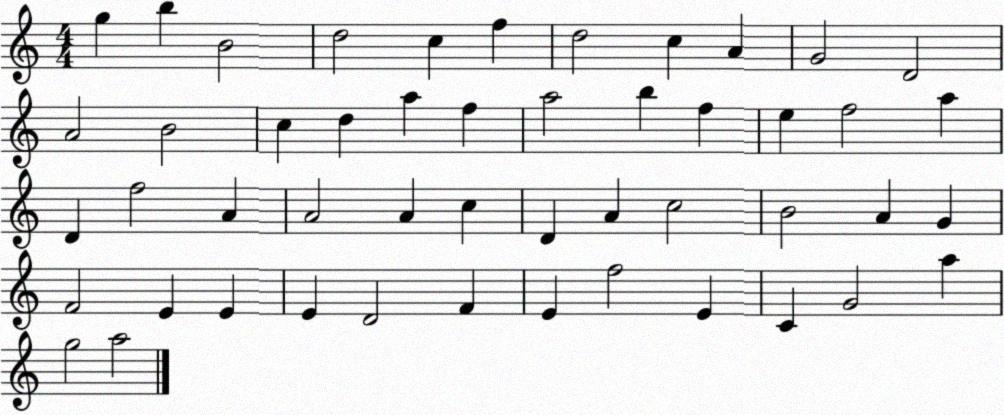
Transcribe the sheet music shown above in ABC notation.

X:1
T:
M:4/4
L:1/8
K:C
g2 b2 B4 | d4 c2 f2 | d4 c2 A2 | G4 D4 |
A4 B4 | c2 d2 a2 f2 | a4 b2 f2 | e2 f4 a2 |
D2 f4 A2 | A4 A2 c2 | D2 A2 c4 | B4 A2 G2 |
F4 E2 E2 | E2 D4 F2 | E2 f4 E2 | C2 G4 a2 |
g4 a4 |]